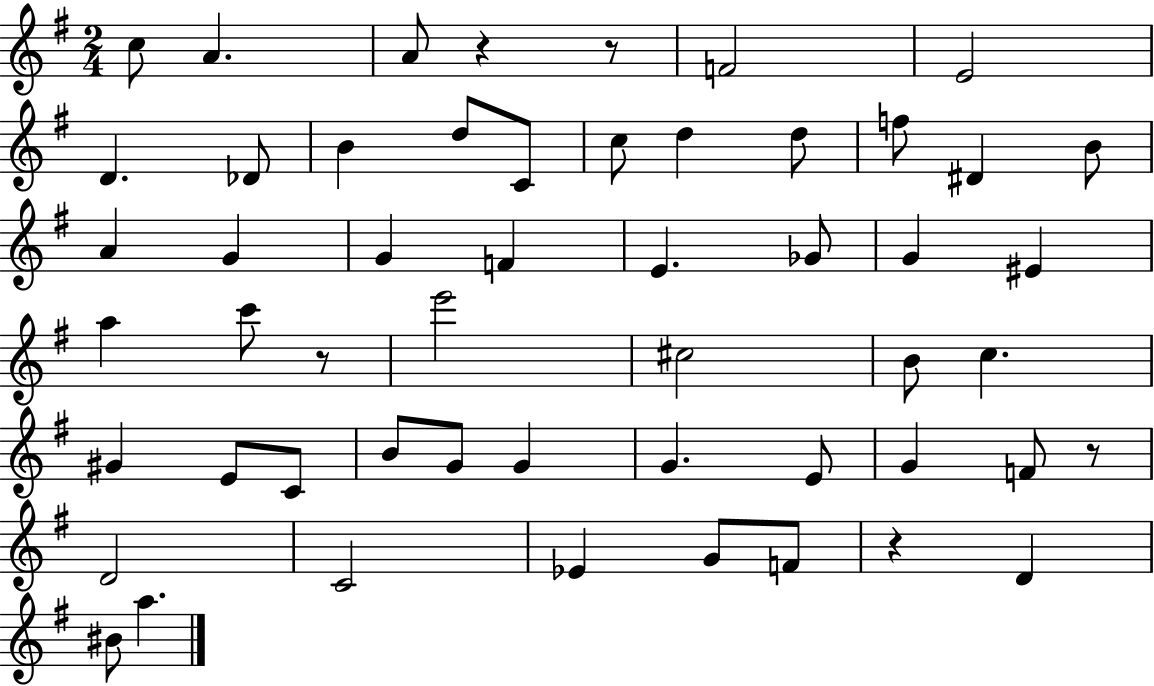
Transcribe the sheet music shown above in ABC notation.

X:1
T:
M:2/4
L:1/8
K:G
c A3 | A z2 z | =F4 | E4 |
D3 _D | B2 d C | c d2 d | =f ^D2 B |
A2 G2 | G2 =F2 | E3 _G | G2 ^E2 |
a2 c' z | e'4 | ^c4 | B c3 |
^G2 E C | B G G2 | G3 E | G2 =F z |
D4 | C4 | _E2 G =F | z2 D2 |
^B a3 |]